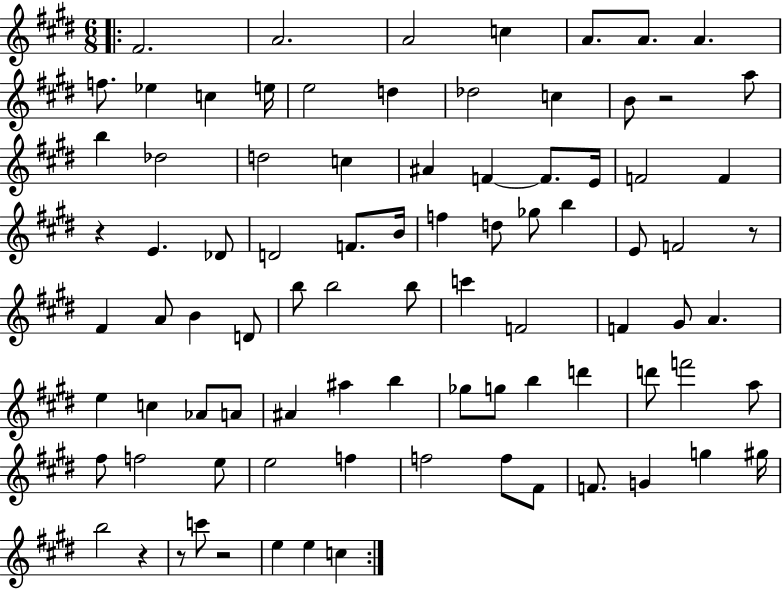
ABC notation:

X:1
T:
M:6/8
L:1/8
K:E
|: F6 | A6 | A4 =c2 | A3/2 A3/2 A3 |
=f3/2 _e2 =c2 =e/2 | e4 =d2 | _d4 =c2 | B z4 a |
b2 _d4 | =d4 =c2 | ^A2 =F2- =F3/2 E/2 | =F4 =F2 |
z2 E3 _D | =D4 =F3/2 B/2 | =f2 =d _g b2 | E =F4 z |
F2 A B2 =D | b b4 b | =c'2 =F4 | =F2 G A3 |
e2 =c2 _A =A | ^A2 ^a2 b2 | _g =g b2 =d'2 | =d' =f'4 a |
f =f4 e | e4 =f2 | =f4 =f ^F | =F3/2 =G2 =g2 ^g/2 |
b4 z2 | z =c' z4 | e2 e2 =c2 :|